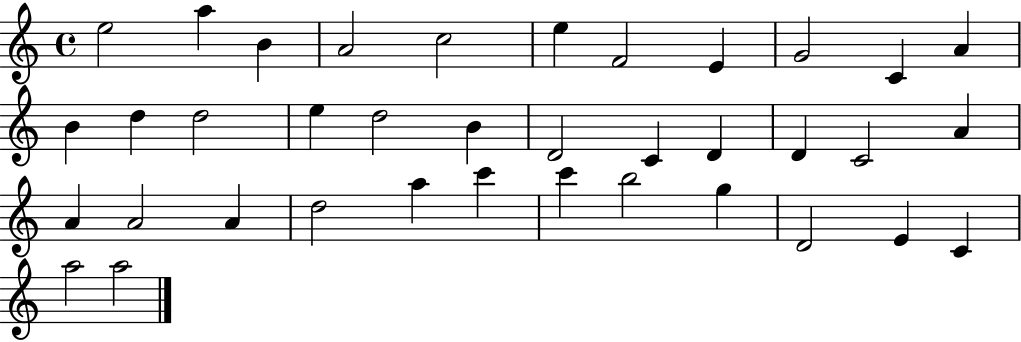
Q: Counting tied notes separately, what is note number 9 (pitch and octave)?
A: G4